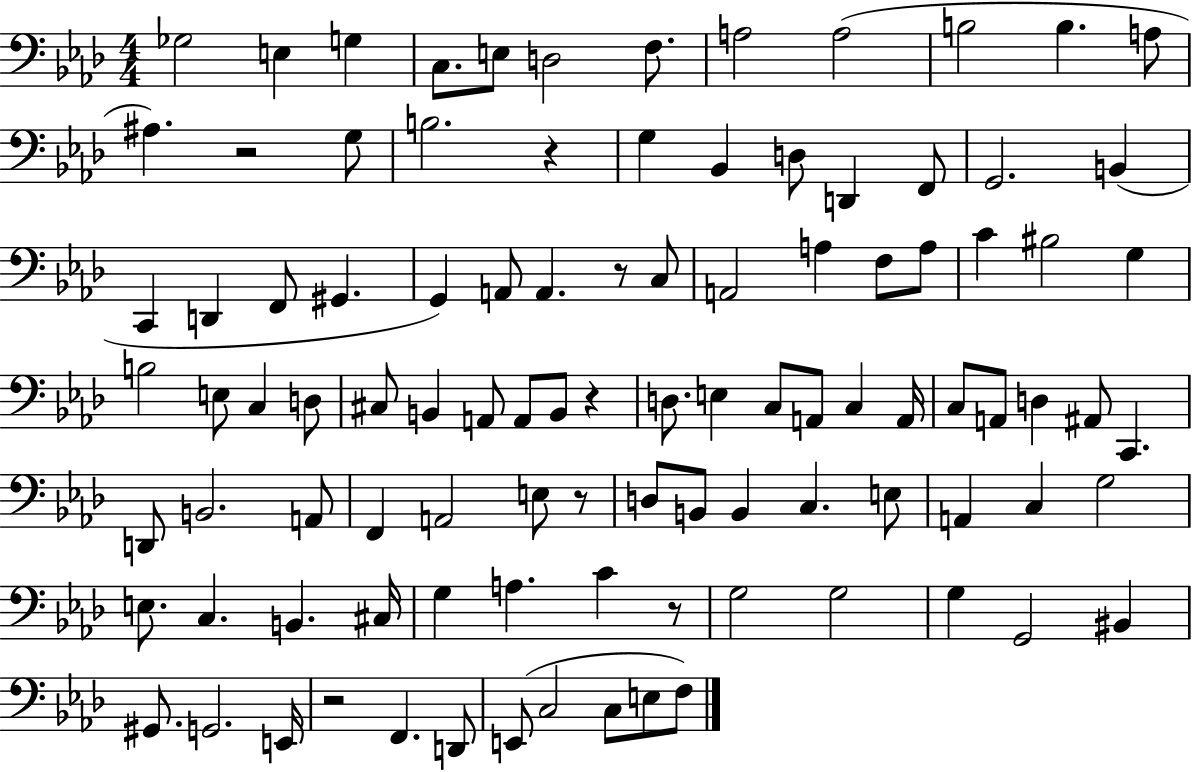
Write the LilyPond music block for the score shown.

{
  \clef bass
  \numericTimeSignature
  \time 4/4
  \key aes \major
  ges2 e4 g4 | c8. e8 d2 f8. | a2 a2( | b2 b4. a8 | \break ais4.) r2 g8 | b2. r4 | g4 bes,4 d8 d,4 f,8 | g,2. b,4( | \break c,4 d,4 f,8 gis,4. | g,4) a,8 a,4. r8 c8 | a,2 a4 f8 a8 | c'4 bis2 g4 | \break b2 e8 c4 d8 | cis8 b,4 a,8 a,8 b,8 r4 | d8. e4 c8 a,8 c4 a,16 | c8 a,8 d4 ais,8 c,4. | \break d,8 b,2. a,8 | f,4 a,2 e8 r8 | d8 b,8 b,4 c4. e8 | a,4 c4 g2 | \break e8. c4. b,4. cis16 | g4 a4. c'4 r8 | g2 g2 | g4 g,2 bis,4 | \break gis,8. g,2. e,16 | r2 f,4. d,8 | e,8( c2 c8 e8 f8) | \bar "|."
}